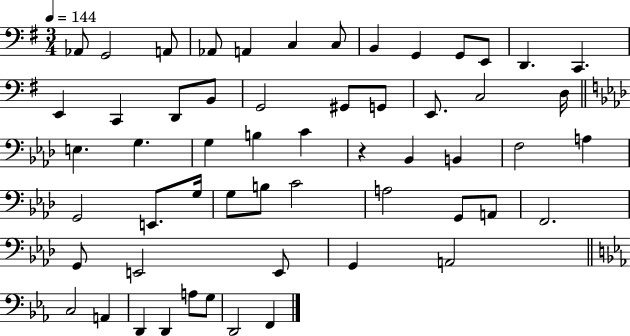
{
  \clef bass
  \numericTimeSignature
  \time 3/4
  \key g \major
  \tempo 4 = 144
  aes,8 g,2 a,8 | aes,8 a,4 c4 c8 | b,4 g,4 g,8 e,8 | d,4. c,4. | \break e,4 c,4 d,8 b,8 | g,2 gis,8 g,8 | e,8. c2 d16 | \bar "||" \break \key f \minor e4. g4. | g4 b4 c'4 | r4 bes,4 b,4 | f2 a4 | \break g,2 e,8. g16 | g8 b8 c'2 | a2 g,8 a,8 | f,2. | \break g,8 e,2 e,8 | g,4 a,2 | \bar "||" \break \key ees \major c2 a,4 | d,4 d,4 a8 g8 | d,2 f,4 | \bar "|."
}